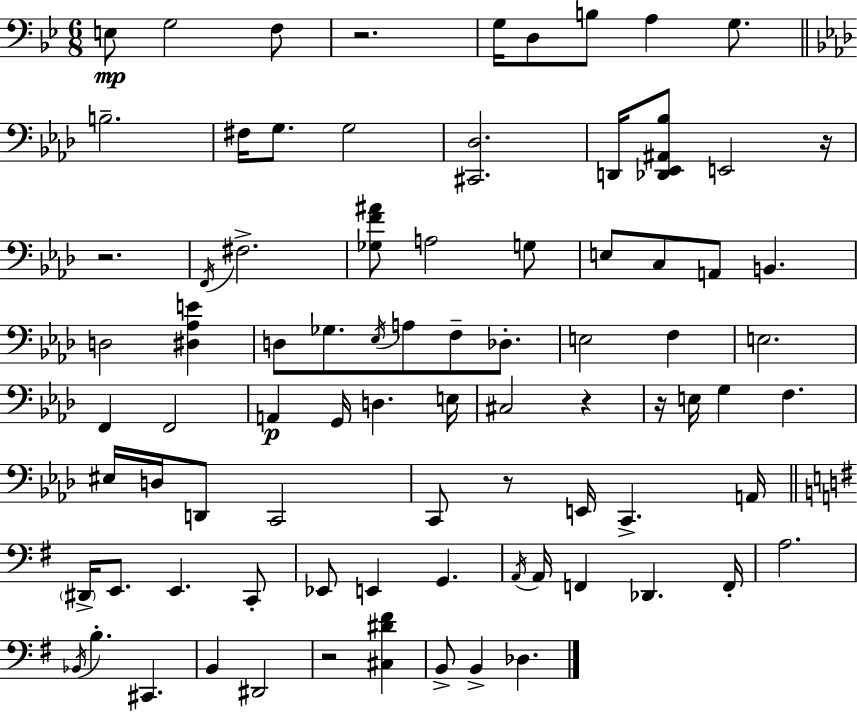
{
  \clef bass
  \numericTimeSignature
  \time 6/8
  \key g \minor
  e8\mp g2 f8 | r2. | g16 d8 b8 a4 g8. | \bar "||" \break \key f \minor b2.-- | fis16 g8. g2 | <cis, des>2. | d,16 <des, ees, ais, bes>8 e,2 r16 | \break r2. | \acciaccatura { f,16 } fis2.-> | <ges f' ais'>8 a2 g8 | e8 c8 a,8 b,4. | \break d2 <dis aes e'>4 | d8 ges8. \acciaccatura { ees16 } a8 f8-- des8.-. | e2 f4 | e2. | \break f,4 f,2 | a,4\p g,16 d4. e16 | cis2 r4 | r16 e16 g4 f4. | \break eis16 d16 d,8 c,2 | c,8 r8 e,16 c,4.-> a,16 | \bar "||" \break \key g \major \parenthesize dis,16-> e,8. e,4. c,8-. | ees,8 e,4 g,4. | \acciaccatura { a,16 } a,16 f,4 des,4. f,16-. | a2. | \break \acciaccatura { bes,16 } b4.-. cis,4. | b,4 dis,2 | r2 <cis dis' fis'>4 | b,8-> b,4-> des4. | \break \bar "|."
}